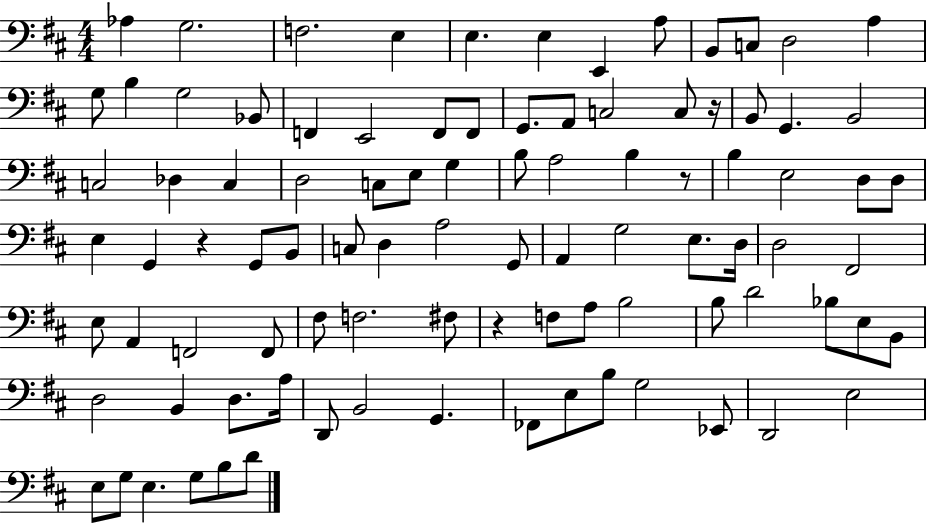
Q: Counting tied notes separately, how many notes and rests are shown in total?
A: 94